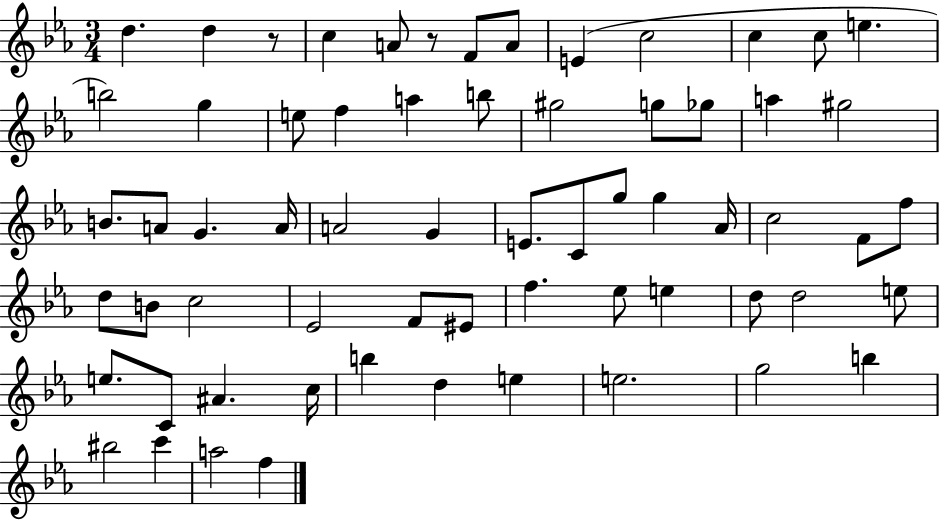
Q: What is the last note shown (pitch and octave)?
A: F5